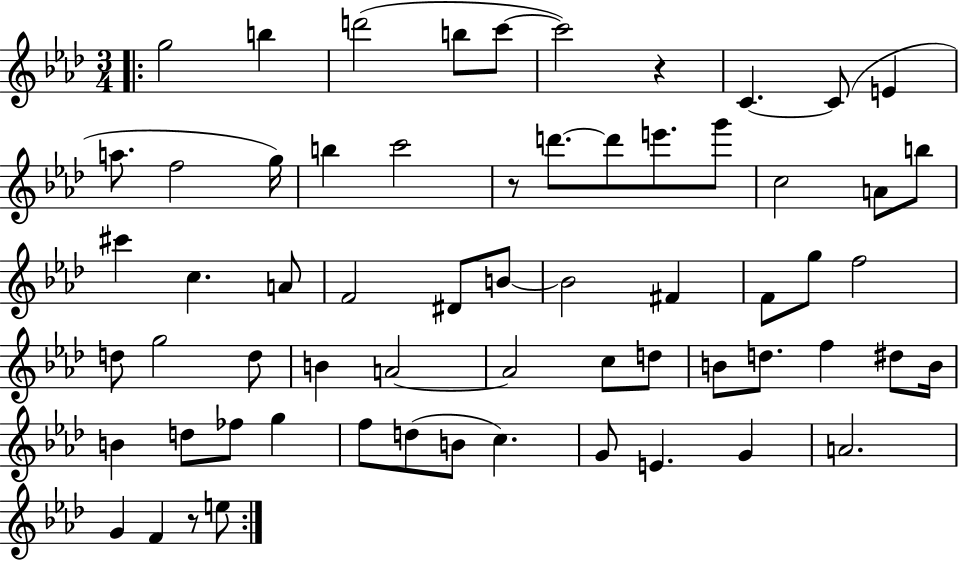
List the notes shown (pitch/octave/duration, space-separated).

G5/h B5/q D6/h B5/e C6/e C6/h R/q C4/q. C4/e E4/q A5/e. F5/h G5/s B5/q C6/h R/e D6/e. D6/e E6/e. G6/e C5/h A4/e B5/e C#6/q C5/q. A4/e F4/h D#4/e B4/e B4/h F#4/q F4/e G5/e F5/h D5/e G5/h D5/e B4/q A4/h A4/h C5/e D5/e B4/e D5/e. F5/q D#5/e B4/s B4/q D5/e Fb5/e G5/q F5/e D5/e B4/e C5/q. G4/e E4/q. G4/q A4/h. G4/q F4/q R/e E5/e